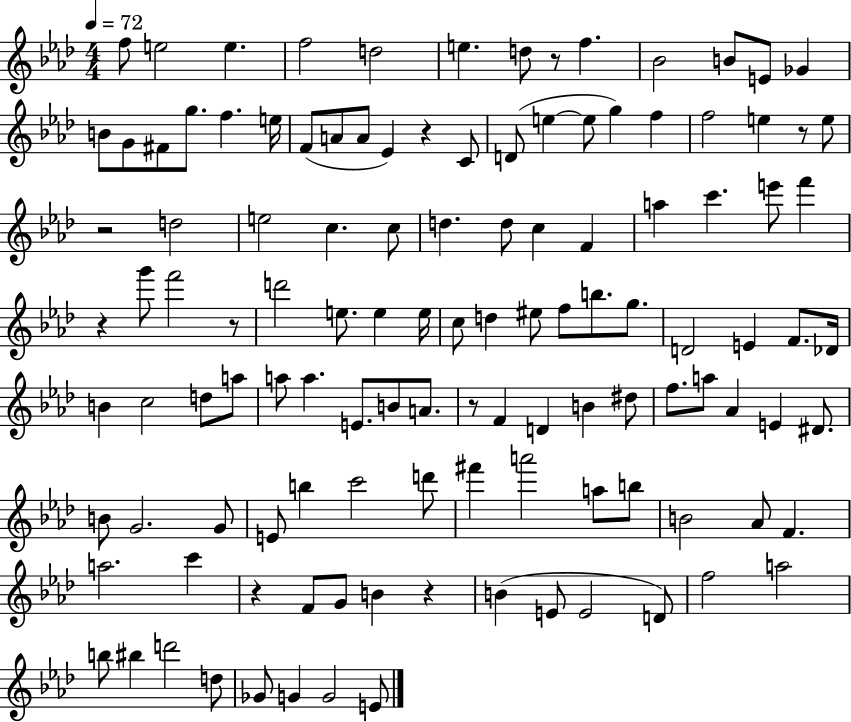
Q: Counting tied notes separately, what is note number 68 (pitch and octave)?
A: A4